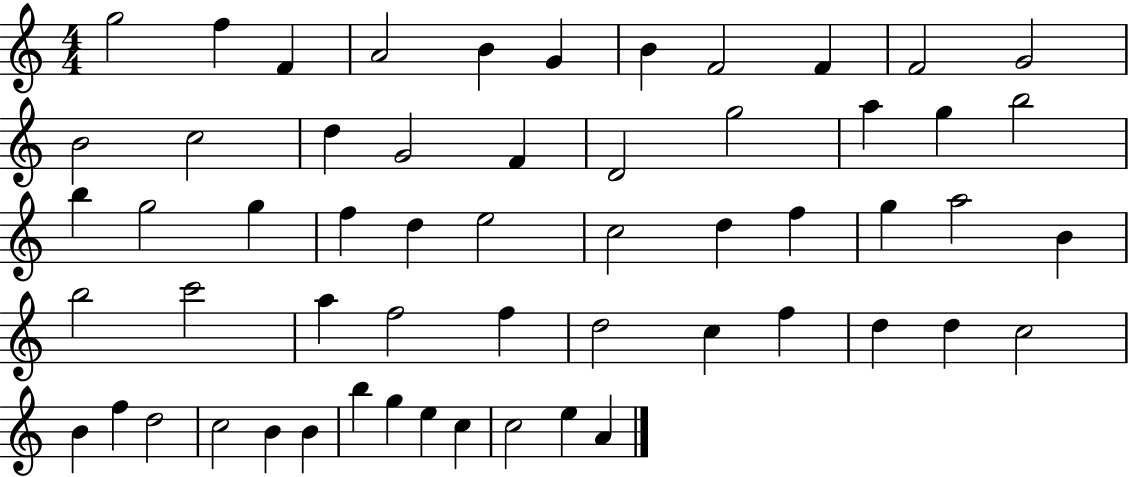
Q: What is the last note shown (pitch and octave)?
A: A4